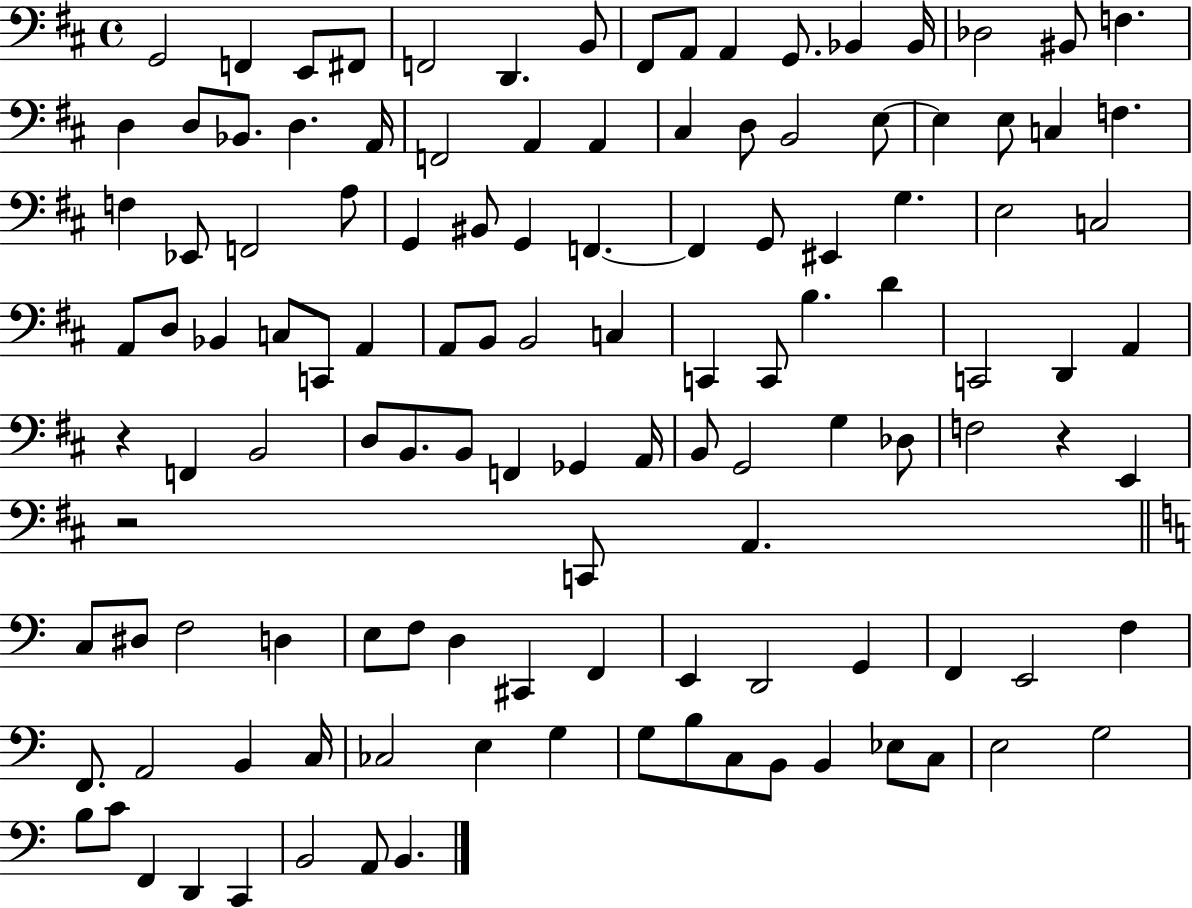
X:1
T:
M:C
L:1/8
K:D clef=bass
G,,4 =F,,2 E,, ^F,, | =F,,4 D,,3 B,, | F,, A,, A,,2 G,,3/2 _B,,2 _B,,/2 | _D,4 ^B,, =F,3 |
D,2 D, _B,,3/2 D,3 A,,/2 | =F,,4 A,,2 A,,2 | C,2 D, B,,4 E,- | E,2 E, =C,2 =F,3 |
=F,2 _E,, =F,,4 A, | G,,2 ^B,, G,,2 =F,,3- | =F,,2 G,, ^E,,2 G,3 | E,4 =C,4 |
A,, D, _B,,2 =C, =C,, A,,2 | A,, B,, B,,4 =C,2 | =C,,2 =C,, B,3 D2 | =C,,4 D,,2 A,,2 |
z2 =F,,2 B,,4 | D, B,,3/2 B,, =F,,2 _G,,2 A,,/2 | B,, G,,4 G,2 _D, | =F,4 z2 E,,2 |
z4 =C,, A,,3 ||
K:Am clef=bass
C, ^D, F,4 =D,2 | E, F, D,2 ^C,,2 F,,2 | E,,2 D,,4 G,,2 | F,,2 E,,4 F,2 |
F,,3/2 A,,4 B,,2 C,/2 | _C,4 E,2 G,2 | G, B, C, B,, B,,2 _E, C, | E,4 G,4 |
B, C F,,2 D,,2 C,,2 | B,,4 A,, B,,3 |]